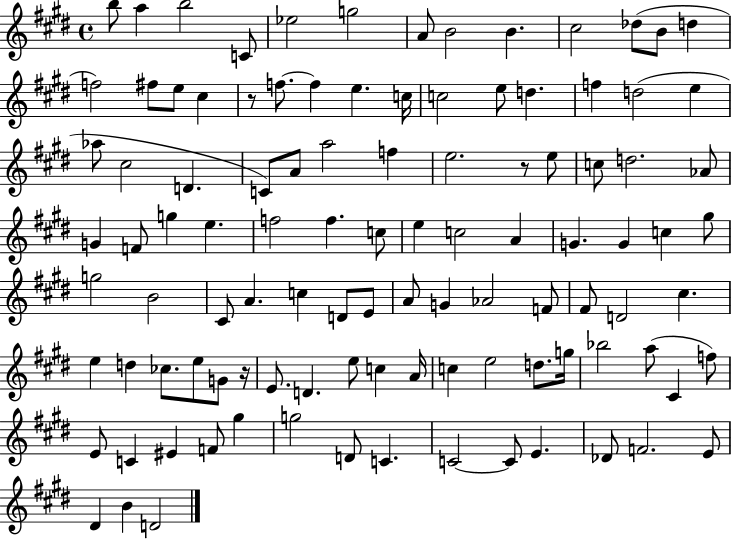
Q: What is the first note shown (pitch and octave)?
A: B5